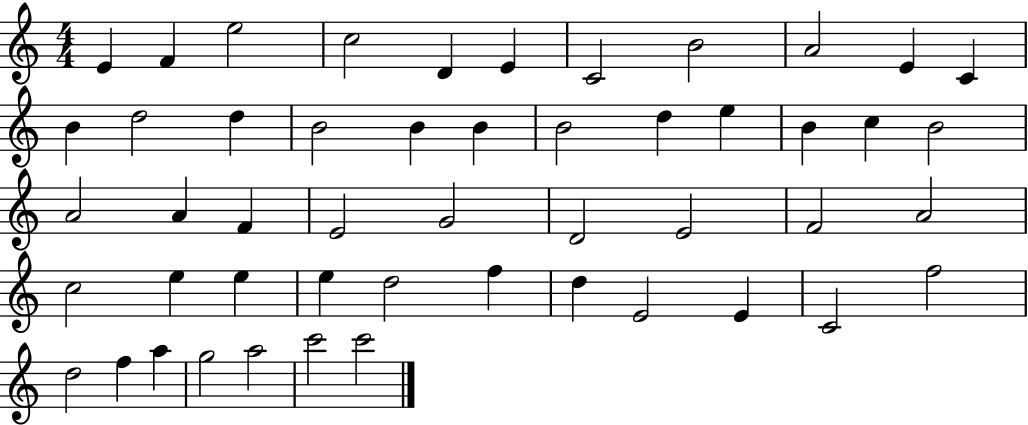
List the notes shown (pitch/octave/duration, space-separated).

E4/q F4/q E5/h C5/h D4/q E4/q C4/h B4/h A4/h E4/q C4/q B4/q D5/h D5/q B4/h B4/q B4/q B4/h D5/q E5/q B4/q C5/q B4/h A4/h A4/q F4/q E4/h G4/h D4/h E4/h F4/h A4/h C5/h E5/q E5/q E5/q D5/h F5/q D5/q E4/h E4/q C4/h F5/h D5/h F5/q A5/q G5/h A5/h C6/h C6/h